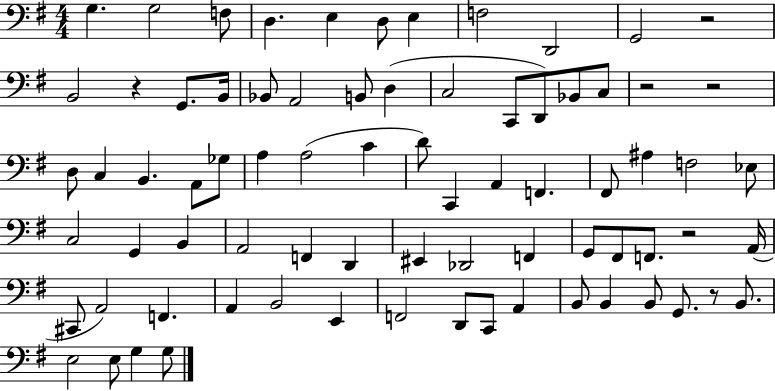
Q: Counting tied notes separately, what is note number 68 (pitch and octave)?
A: E3